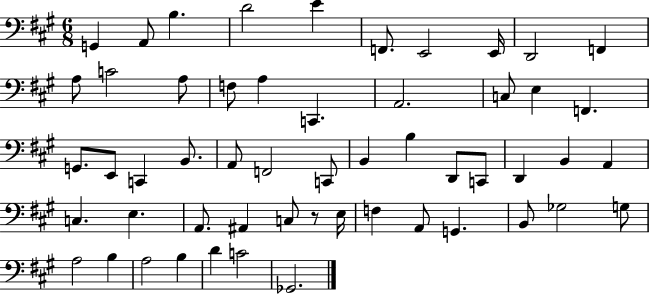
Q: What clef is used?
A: bass